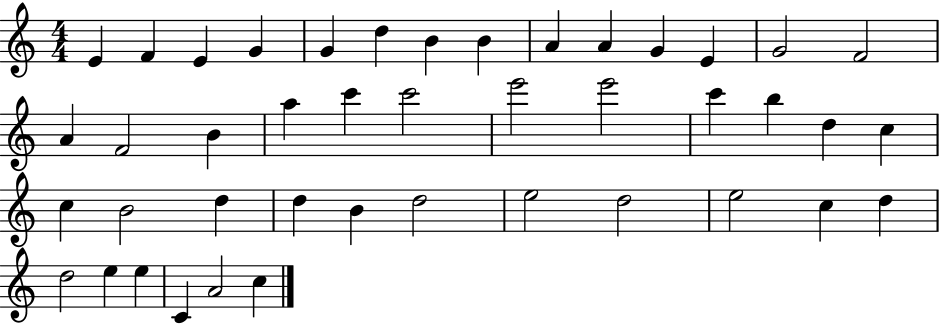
E4/q F4/q E4/q G4/q G4/q D5/q B4/q B4/q A4/q A4/q G4/q E4/q G4/h F4/h A4/q F4/h B4/q A5/q C6/q C6/h E6/h E6/h C6/q B5/q D5/q C5/q C5/q B4/h D5/q D5/q B4/q D5/h E5/h D5/h E5/h C5/q D5/q D5/h E5/q E5/q C4/q A4/h C5/q